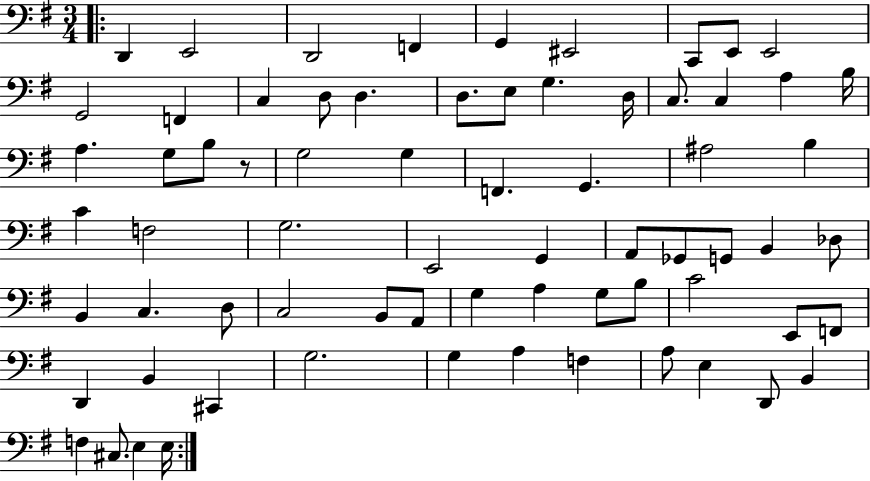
{
  \clef bass
  \numericTimeSignature
  \time 3/4
  \key g \major
  \repeat volta 2 { \bar ".|:" d,4 e,2 | d,2 f,4 | g,4 eis,2 | c,8 e,8 e,2 | \break g,2 f,4 | c4 d8 d4. | d8. e8 g4. d16 | c8. c4 a4 b16 | \break a4. g8 b8 r8 | g2 g4 | f,4. g,4. | ais2 b4 | \break c'4 f2 | g2. | e,2 g,4 | a,8 ges,8 g,8 b,4 des8 | \break b,4 c4. d8 | c2 b,8 a,8 | g4 a4 g8 b8 | c'2 e,8 f,8 | \break d,4 b,4 cis,4 | g2. | g4 a4 f4 | a8 e4 d,8 b,4 | \break f4 cis8. e4 e16 | }
}